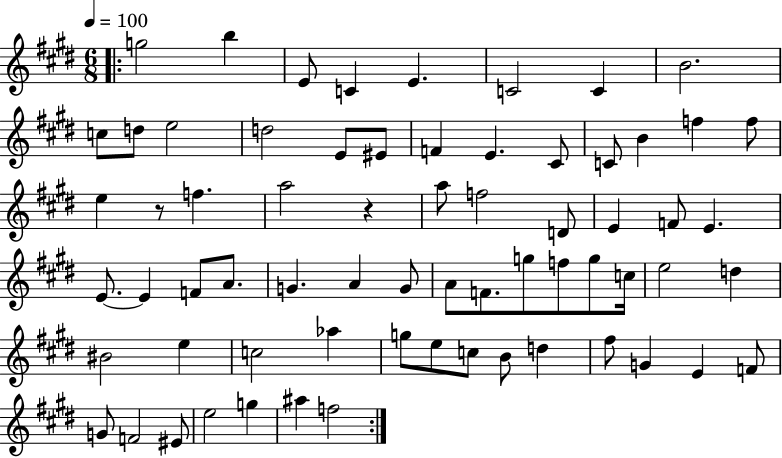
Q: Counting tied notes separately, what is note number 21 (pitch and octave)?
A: F5